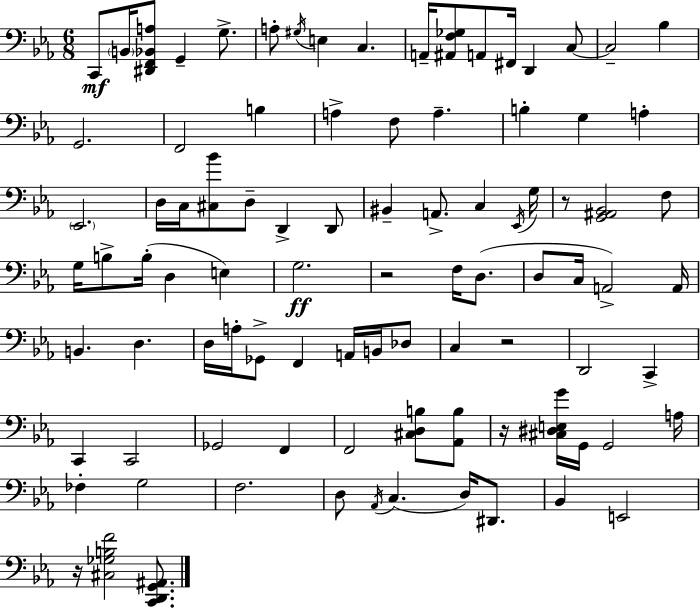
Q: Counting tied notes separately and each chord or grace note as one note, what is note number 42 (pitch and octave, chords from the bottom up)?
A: B3